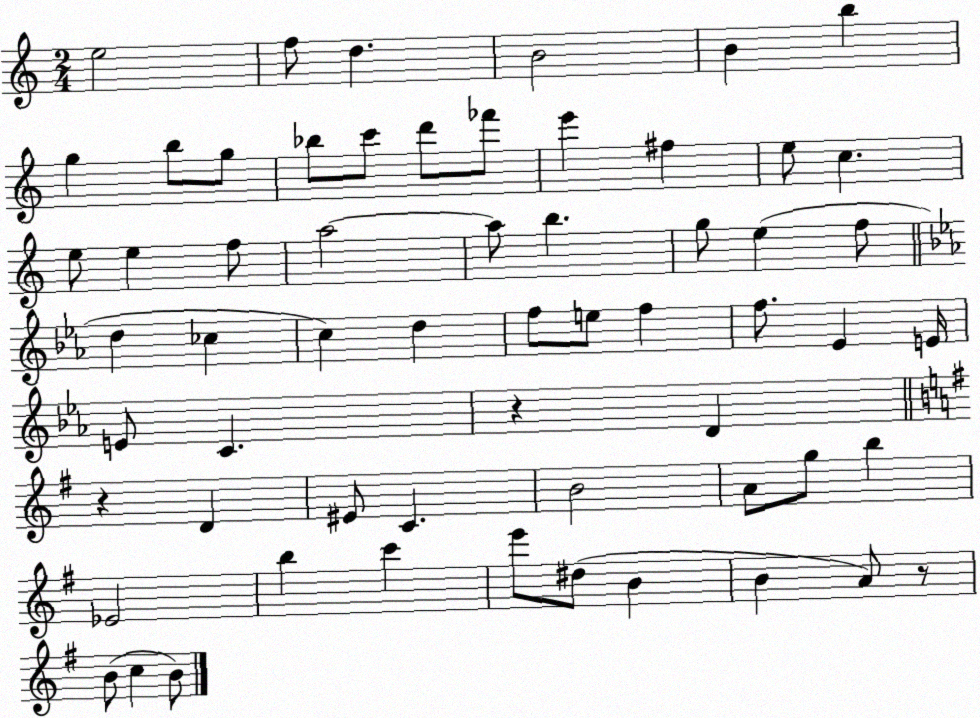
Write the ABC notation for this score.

X:1
T:
M:2/4
L:1/8
K:C
e4 | f d3 | B4 | B2 b2 |
g2 b g | _b c' d' _f' | e'2 ^f2 | e c3 |
e e2 f | a4- | a b3 | g (e2 f ||
K:Eb
d2 _c2 | c2) d2 | f =e f2 | f3/2 E2 =E/2 |
=E C3 | z2 D2 ||
K:Em
z2 D2 | ^E C3 | B4 | A g b2 |
_E4 | b2 c'2 | e' (^d B2 | B2 A) z |
(B c2 B) |]